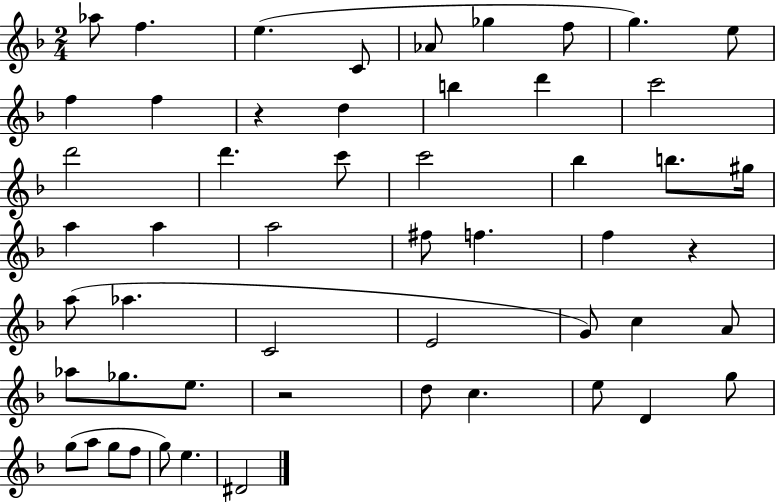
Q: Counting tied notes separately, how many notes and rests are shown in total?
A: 53